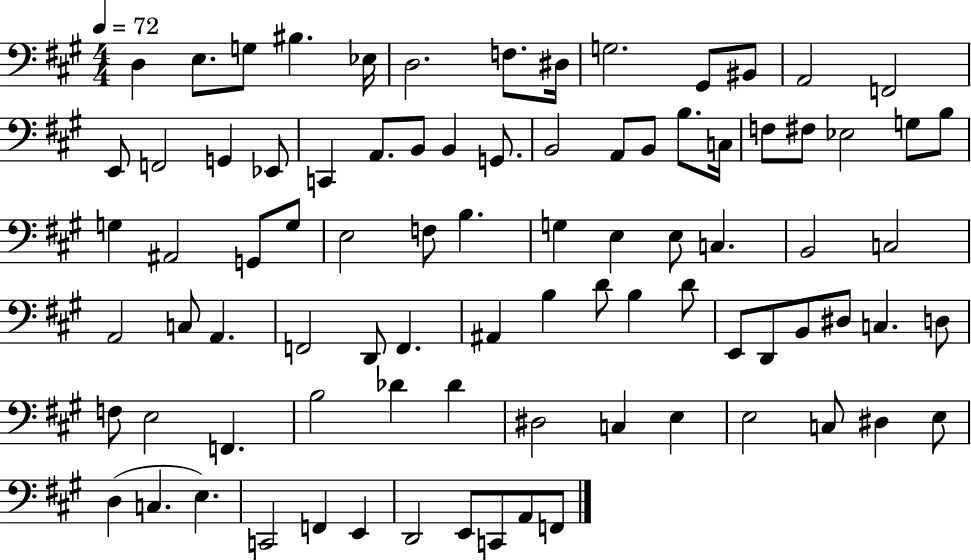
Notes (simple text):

D3/q E3/e. G3/e B#3/q. Eb3/s D3/h. F3/e. D#3/s G3/h. G#2/e B#2/e A2/h F2/h E2/e F2/h G2/q Eb2/e C2/q A2/e. B2/e B2/q G2/e. B2/h A2/e B2/e B3/e. C3/s F3/e F#3/e Eb3/h G3/e B3/e G3/q A#2/h G2/e G3/e E3/h F3/e B3/q. G3/q E3/q E3/e C3/q. B2/h C3/h A2/h C3/e A2/q. F2/h D2/e F2/q. A#2/q B3/q D4/e B3/q D4/e E2/e D2/e B2/e D#3/e C3/q. D3/e F3/e E3/h F2/q. B3/h Db4/q Db4/q D#3/h C3/q E3/q E3/h C3/e D#3/q E3/e D3/q C3/q. E3/q. C2/h F2/q E2/q D2/h E2/e C2/e A2/e F2/e